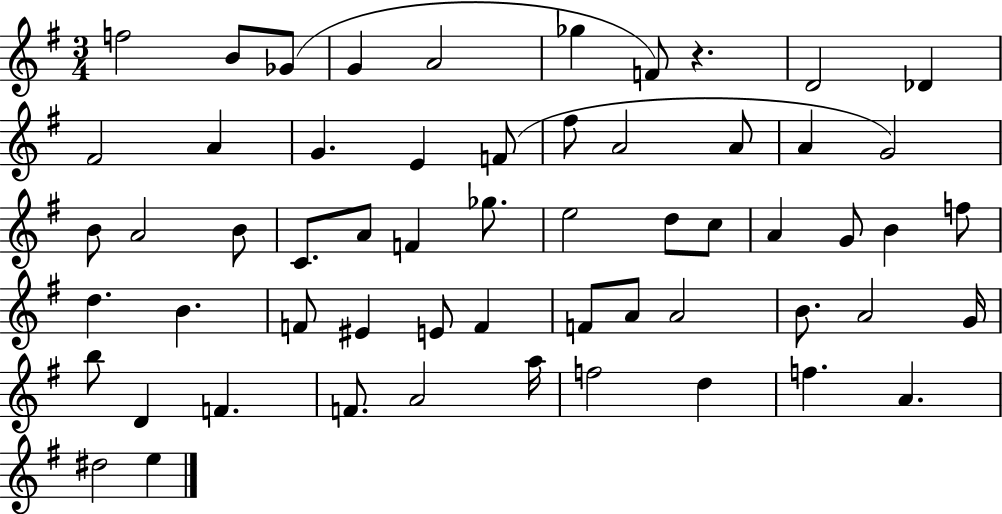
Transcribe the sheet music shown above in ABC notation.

X:1
T:
M:3/4
L:1/8
K:G
=f4 B (_G | G2 A4 | _g2 =F) z3 | D4 _D2 |
F4 A2 | G3 E2 (=F | f A4 A | A2 G4) |
B A4 B | C3/2 A =F2 _g3/2 | e4 d c | A2 G B2 =f |
d3 B3 | =F ^E2 =E =F2 | =F A A4 | B3/2 A4 G/2 |
b D2 =F3 | =F3/2 A4 a/2 | =f4 d2 | =f3 A3 |
^d4 e2 |]